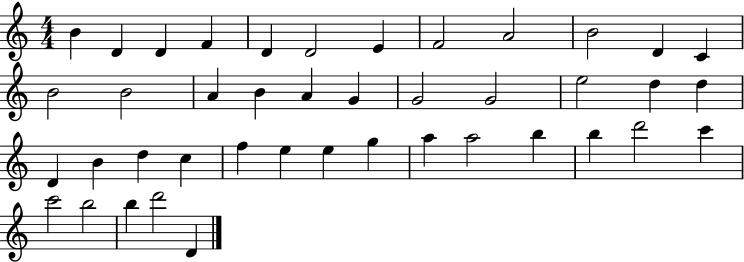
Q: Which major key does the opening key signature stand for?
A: C major